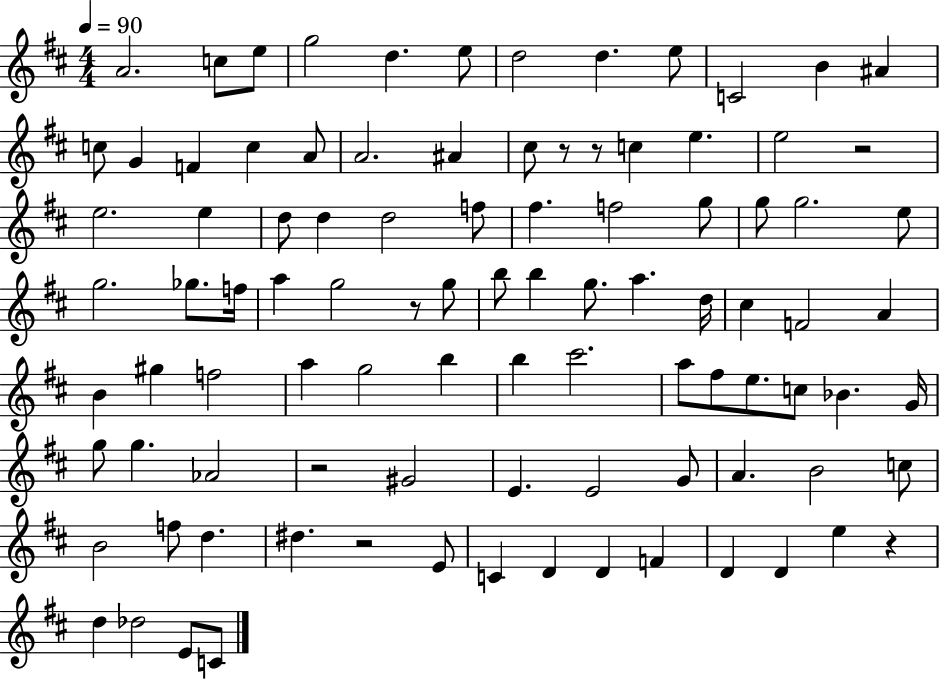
{
  \clef treble
  \numericTimeSignature
  \time 4/4
  \key d \major
  \tempo 4 = 90
  a'2. c''8 e''8 | g''2 d''4. e''8 | d''2 d''4. e''8 | c'2 b'4 ais'4 | \break c''8 g'4 f'4 c''4 a'8 | a'2. ais'4 | cis''8 r8 r8 c''4 e''4. | e''2 r2 | \break e''2. e''4 | d''8 d''4 d''2 f''8 | fis''4. f''2 g''8 | g''8 g''2. e''8 | \break g''2. ges''8. f''16 | a''4 g''2 r8 g''8 | b''8 b''4 g''8. a''4. d''16 | cis''4 f'2 a'4 | \break b'4 gis''4 f''2 | a''4 g''2 b''4 | b''4 cis'''2. | a''8 fis''8 e''8. c''8 bes'4. g'16 | \break g''8 g''4. aes'2 | r2 gis'2 | e'4. e'2 g'8 | a'4. b'2 c''8 | \break b'2 f''8 d''4. | dis''4. r2 e'8 | c'4 d'4 d'4 f'4 | d'4 d'4 e''4 r4 | \break d''4 des''2 e'8 c'8 | \bar "|."
}